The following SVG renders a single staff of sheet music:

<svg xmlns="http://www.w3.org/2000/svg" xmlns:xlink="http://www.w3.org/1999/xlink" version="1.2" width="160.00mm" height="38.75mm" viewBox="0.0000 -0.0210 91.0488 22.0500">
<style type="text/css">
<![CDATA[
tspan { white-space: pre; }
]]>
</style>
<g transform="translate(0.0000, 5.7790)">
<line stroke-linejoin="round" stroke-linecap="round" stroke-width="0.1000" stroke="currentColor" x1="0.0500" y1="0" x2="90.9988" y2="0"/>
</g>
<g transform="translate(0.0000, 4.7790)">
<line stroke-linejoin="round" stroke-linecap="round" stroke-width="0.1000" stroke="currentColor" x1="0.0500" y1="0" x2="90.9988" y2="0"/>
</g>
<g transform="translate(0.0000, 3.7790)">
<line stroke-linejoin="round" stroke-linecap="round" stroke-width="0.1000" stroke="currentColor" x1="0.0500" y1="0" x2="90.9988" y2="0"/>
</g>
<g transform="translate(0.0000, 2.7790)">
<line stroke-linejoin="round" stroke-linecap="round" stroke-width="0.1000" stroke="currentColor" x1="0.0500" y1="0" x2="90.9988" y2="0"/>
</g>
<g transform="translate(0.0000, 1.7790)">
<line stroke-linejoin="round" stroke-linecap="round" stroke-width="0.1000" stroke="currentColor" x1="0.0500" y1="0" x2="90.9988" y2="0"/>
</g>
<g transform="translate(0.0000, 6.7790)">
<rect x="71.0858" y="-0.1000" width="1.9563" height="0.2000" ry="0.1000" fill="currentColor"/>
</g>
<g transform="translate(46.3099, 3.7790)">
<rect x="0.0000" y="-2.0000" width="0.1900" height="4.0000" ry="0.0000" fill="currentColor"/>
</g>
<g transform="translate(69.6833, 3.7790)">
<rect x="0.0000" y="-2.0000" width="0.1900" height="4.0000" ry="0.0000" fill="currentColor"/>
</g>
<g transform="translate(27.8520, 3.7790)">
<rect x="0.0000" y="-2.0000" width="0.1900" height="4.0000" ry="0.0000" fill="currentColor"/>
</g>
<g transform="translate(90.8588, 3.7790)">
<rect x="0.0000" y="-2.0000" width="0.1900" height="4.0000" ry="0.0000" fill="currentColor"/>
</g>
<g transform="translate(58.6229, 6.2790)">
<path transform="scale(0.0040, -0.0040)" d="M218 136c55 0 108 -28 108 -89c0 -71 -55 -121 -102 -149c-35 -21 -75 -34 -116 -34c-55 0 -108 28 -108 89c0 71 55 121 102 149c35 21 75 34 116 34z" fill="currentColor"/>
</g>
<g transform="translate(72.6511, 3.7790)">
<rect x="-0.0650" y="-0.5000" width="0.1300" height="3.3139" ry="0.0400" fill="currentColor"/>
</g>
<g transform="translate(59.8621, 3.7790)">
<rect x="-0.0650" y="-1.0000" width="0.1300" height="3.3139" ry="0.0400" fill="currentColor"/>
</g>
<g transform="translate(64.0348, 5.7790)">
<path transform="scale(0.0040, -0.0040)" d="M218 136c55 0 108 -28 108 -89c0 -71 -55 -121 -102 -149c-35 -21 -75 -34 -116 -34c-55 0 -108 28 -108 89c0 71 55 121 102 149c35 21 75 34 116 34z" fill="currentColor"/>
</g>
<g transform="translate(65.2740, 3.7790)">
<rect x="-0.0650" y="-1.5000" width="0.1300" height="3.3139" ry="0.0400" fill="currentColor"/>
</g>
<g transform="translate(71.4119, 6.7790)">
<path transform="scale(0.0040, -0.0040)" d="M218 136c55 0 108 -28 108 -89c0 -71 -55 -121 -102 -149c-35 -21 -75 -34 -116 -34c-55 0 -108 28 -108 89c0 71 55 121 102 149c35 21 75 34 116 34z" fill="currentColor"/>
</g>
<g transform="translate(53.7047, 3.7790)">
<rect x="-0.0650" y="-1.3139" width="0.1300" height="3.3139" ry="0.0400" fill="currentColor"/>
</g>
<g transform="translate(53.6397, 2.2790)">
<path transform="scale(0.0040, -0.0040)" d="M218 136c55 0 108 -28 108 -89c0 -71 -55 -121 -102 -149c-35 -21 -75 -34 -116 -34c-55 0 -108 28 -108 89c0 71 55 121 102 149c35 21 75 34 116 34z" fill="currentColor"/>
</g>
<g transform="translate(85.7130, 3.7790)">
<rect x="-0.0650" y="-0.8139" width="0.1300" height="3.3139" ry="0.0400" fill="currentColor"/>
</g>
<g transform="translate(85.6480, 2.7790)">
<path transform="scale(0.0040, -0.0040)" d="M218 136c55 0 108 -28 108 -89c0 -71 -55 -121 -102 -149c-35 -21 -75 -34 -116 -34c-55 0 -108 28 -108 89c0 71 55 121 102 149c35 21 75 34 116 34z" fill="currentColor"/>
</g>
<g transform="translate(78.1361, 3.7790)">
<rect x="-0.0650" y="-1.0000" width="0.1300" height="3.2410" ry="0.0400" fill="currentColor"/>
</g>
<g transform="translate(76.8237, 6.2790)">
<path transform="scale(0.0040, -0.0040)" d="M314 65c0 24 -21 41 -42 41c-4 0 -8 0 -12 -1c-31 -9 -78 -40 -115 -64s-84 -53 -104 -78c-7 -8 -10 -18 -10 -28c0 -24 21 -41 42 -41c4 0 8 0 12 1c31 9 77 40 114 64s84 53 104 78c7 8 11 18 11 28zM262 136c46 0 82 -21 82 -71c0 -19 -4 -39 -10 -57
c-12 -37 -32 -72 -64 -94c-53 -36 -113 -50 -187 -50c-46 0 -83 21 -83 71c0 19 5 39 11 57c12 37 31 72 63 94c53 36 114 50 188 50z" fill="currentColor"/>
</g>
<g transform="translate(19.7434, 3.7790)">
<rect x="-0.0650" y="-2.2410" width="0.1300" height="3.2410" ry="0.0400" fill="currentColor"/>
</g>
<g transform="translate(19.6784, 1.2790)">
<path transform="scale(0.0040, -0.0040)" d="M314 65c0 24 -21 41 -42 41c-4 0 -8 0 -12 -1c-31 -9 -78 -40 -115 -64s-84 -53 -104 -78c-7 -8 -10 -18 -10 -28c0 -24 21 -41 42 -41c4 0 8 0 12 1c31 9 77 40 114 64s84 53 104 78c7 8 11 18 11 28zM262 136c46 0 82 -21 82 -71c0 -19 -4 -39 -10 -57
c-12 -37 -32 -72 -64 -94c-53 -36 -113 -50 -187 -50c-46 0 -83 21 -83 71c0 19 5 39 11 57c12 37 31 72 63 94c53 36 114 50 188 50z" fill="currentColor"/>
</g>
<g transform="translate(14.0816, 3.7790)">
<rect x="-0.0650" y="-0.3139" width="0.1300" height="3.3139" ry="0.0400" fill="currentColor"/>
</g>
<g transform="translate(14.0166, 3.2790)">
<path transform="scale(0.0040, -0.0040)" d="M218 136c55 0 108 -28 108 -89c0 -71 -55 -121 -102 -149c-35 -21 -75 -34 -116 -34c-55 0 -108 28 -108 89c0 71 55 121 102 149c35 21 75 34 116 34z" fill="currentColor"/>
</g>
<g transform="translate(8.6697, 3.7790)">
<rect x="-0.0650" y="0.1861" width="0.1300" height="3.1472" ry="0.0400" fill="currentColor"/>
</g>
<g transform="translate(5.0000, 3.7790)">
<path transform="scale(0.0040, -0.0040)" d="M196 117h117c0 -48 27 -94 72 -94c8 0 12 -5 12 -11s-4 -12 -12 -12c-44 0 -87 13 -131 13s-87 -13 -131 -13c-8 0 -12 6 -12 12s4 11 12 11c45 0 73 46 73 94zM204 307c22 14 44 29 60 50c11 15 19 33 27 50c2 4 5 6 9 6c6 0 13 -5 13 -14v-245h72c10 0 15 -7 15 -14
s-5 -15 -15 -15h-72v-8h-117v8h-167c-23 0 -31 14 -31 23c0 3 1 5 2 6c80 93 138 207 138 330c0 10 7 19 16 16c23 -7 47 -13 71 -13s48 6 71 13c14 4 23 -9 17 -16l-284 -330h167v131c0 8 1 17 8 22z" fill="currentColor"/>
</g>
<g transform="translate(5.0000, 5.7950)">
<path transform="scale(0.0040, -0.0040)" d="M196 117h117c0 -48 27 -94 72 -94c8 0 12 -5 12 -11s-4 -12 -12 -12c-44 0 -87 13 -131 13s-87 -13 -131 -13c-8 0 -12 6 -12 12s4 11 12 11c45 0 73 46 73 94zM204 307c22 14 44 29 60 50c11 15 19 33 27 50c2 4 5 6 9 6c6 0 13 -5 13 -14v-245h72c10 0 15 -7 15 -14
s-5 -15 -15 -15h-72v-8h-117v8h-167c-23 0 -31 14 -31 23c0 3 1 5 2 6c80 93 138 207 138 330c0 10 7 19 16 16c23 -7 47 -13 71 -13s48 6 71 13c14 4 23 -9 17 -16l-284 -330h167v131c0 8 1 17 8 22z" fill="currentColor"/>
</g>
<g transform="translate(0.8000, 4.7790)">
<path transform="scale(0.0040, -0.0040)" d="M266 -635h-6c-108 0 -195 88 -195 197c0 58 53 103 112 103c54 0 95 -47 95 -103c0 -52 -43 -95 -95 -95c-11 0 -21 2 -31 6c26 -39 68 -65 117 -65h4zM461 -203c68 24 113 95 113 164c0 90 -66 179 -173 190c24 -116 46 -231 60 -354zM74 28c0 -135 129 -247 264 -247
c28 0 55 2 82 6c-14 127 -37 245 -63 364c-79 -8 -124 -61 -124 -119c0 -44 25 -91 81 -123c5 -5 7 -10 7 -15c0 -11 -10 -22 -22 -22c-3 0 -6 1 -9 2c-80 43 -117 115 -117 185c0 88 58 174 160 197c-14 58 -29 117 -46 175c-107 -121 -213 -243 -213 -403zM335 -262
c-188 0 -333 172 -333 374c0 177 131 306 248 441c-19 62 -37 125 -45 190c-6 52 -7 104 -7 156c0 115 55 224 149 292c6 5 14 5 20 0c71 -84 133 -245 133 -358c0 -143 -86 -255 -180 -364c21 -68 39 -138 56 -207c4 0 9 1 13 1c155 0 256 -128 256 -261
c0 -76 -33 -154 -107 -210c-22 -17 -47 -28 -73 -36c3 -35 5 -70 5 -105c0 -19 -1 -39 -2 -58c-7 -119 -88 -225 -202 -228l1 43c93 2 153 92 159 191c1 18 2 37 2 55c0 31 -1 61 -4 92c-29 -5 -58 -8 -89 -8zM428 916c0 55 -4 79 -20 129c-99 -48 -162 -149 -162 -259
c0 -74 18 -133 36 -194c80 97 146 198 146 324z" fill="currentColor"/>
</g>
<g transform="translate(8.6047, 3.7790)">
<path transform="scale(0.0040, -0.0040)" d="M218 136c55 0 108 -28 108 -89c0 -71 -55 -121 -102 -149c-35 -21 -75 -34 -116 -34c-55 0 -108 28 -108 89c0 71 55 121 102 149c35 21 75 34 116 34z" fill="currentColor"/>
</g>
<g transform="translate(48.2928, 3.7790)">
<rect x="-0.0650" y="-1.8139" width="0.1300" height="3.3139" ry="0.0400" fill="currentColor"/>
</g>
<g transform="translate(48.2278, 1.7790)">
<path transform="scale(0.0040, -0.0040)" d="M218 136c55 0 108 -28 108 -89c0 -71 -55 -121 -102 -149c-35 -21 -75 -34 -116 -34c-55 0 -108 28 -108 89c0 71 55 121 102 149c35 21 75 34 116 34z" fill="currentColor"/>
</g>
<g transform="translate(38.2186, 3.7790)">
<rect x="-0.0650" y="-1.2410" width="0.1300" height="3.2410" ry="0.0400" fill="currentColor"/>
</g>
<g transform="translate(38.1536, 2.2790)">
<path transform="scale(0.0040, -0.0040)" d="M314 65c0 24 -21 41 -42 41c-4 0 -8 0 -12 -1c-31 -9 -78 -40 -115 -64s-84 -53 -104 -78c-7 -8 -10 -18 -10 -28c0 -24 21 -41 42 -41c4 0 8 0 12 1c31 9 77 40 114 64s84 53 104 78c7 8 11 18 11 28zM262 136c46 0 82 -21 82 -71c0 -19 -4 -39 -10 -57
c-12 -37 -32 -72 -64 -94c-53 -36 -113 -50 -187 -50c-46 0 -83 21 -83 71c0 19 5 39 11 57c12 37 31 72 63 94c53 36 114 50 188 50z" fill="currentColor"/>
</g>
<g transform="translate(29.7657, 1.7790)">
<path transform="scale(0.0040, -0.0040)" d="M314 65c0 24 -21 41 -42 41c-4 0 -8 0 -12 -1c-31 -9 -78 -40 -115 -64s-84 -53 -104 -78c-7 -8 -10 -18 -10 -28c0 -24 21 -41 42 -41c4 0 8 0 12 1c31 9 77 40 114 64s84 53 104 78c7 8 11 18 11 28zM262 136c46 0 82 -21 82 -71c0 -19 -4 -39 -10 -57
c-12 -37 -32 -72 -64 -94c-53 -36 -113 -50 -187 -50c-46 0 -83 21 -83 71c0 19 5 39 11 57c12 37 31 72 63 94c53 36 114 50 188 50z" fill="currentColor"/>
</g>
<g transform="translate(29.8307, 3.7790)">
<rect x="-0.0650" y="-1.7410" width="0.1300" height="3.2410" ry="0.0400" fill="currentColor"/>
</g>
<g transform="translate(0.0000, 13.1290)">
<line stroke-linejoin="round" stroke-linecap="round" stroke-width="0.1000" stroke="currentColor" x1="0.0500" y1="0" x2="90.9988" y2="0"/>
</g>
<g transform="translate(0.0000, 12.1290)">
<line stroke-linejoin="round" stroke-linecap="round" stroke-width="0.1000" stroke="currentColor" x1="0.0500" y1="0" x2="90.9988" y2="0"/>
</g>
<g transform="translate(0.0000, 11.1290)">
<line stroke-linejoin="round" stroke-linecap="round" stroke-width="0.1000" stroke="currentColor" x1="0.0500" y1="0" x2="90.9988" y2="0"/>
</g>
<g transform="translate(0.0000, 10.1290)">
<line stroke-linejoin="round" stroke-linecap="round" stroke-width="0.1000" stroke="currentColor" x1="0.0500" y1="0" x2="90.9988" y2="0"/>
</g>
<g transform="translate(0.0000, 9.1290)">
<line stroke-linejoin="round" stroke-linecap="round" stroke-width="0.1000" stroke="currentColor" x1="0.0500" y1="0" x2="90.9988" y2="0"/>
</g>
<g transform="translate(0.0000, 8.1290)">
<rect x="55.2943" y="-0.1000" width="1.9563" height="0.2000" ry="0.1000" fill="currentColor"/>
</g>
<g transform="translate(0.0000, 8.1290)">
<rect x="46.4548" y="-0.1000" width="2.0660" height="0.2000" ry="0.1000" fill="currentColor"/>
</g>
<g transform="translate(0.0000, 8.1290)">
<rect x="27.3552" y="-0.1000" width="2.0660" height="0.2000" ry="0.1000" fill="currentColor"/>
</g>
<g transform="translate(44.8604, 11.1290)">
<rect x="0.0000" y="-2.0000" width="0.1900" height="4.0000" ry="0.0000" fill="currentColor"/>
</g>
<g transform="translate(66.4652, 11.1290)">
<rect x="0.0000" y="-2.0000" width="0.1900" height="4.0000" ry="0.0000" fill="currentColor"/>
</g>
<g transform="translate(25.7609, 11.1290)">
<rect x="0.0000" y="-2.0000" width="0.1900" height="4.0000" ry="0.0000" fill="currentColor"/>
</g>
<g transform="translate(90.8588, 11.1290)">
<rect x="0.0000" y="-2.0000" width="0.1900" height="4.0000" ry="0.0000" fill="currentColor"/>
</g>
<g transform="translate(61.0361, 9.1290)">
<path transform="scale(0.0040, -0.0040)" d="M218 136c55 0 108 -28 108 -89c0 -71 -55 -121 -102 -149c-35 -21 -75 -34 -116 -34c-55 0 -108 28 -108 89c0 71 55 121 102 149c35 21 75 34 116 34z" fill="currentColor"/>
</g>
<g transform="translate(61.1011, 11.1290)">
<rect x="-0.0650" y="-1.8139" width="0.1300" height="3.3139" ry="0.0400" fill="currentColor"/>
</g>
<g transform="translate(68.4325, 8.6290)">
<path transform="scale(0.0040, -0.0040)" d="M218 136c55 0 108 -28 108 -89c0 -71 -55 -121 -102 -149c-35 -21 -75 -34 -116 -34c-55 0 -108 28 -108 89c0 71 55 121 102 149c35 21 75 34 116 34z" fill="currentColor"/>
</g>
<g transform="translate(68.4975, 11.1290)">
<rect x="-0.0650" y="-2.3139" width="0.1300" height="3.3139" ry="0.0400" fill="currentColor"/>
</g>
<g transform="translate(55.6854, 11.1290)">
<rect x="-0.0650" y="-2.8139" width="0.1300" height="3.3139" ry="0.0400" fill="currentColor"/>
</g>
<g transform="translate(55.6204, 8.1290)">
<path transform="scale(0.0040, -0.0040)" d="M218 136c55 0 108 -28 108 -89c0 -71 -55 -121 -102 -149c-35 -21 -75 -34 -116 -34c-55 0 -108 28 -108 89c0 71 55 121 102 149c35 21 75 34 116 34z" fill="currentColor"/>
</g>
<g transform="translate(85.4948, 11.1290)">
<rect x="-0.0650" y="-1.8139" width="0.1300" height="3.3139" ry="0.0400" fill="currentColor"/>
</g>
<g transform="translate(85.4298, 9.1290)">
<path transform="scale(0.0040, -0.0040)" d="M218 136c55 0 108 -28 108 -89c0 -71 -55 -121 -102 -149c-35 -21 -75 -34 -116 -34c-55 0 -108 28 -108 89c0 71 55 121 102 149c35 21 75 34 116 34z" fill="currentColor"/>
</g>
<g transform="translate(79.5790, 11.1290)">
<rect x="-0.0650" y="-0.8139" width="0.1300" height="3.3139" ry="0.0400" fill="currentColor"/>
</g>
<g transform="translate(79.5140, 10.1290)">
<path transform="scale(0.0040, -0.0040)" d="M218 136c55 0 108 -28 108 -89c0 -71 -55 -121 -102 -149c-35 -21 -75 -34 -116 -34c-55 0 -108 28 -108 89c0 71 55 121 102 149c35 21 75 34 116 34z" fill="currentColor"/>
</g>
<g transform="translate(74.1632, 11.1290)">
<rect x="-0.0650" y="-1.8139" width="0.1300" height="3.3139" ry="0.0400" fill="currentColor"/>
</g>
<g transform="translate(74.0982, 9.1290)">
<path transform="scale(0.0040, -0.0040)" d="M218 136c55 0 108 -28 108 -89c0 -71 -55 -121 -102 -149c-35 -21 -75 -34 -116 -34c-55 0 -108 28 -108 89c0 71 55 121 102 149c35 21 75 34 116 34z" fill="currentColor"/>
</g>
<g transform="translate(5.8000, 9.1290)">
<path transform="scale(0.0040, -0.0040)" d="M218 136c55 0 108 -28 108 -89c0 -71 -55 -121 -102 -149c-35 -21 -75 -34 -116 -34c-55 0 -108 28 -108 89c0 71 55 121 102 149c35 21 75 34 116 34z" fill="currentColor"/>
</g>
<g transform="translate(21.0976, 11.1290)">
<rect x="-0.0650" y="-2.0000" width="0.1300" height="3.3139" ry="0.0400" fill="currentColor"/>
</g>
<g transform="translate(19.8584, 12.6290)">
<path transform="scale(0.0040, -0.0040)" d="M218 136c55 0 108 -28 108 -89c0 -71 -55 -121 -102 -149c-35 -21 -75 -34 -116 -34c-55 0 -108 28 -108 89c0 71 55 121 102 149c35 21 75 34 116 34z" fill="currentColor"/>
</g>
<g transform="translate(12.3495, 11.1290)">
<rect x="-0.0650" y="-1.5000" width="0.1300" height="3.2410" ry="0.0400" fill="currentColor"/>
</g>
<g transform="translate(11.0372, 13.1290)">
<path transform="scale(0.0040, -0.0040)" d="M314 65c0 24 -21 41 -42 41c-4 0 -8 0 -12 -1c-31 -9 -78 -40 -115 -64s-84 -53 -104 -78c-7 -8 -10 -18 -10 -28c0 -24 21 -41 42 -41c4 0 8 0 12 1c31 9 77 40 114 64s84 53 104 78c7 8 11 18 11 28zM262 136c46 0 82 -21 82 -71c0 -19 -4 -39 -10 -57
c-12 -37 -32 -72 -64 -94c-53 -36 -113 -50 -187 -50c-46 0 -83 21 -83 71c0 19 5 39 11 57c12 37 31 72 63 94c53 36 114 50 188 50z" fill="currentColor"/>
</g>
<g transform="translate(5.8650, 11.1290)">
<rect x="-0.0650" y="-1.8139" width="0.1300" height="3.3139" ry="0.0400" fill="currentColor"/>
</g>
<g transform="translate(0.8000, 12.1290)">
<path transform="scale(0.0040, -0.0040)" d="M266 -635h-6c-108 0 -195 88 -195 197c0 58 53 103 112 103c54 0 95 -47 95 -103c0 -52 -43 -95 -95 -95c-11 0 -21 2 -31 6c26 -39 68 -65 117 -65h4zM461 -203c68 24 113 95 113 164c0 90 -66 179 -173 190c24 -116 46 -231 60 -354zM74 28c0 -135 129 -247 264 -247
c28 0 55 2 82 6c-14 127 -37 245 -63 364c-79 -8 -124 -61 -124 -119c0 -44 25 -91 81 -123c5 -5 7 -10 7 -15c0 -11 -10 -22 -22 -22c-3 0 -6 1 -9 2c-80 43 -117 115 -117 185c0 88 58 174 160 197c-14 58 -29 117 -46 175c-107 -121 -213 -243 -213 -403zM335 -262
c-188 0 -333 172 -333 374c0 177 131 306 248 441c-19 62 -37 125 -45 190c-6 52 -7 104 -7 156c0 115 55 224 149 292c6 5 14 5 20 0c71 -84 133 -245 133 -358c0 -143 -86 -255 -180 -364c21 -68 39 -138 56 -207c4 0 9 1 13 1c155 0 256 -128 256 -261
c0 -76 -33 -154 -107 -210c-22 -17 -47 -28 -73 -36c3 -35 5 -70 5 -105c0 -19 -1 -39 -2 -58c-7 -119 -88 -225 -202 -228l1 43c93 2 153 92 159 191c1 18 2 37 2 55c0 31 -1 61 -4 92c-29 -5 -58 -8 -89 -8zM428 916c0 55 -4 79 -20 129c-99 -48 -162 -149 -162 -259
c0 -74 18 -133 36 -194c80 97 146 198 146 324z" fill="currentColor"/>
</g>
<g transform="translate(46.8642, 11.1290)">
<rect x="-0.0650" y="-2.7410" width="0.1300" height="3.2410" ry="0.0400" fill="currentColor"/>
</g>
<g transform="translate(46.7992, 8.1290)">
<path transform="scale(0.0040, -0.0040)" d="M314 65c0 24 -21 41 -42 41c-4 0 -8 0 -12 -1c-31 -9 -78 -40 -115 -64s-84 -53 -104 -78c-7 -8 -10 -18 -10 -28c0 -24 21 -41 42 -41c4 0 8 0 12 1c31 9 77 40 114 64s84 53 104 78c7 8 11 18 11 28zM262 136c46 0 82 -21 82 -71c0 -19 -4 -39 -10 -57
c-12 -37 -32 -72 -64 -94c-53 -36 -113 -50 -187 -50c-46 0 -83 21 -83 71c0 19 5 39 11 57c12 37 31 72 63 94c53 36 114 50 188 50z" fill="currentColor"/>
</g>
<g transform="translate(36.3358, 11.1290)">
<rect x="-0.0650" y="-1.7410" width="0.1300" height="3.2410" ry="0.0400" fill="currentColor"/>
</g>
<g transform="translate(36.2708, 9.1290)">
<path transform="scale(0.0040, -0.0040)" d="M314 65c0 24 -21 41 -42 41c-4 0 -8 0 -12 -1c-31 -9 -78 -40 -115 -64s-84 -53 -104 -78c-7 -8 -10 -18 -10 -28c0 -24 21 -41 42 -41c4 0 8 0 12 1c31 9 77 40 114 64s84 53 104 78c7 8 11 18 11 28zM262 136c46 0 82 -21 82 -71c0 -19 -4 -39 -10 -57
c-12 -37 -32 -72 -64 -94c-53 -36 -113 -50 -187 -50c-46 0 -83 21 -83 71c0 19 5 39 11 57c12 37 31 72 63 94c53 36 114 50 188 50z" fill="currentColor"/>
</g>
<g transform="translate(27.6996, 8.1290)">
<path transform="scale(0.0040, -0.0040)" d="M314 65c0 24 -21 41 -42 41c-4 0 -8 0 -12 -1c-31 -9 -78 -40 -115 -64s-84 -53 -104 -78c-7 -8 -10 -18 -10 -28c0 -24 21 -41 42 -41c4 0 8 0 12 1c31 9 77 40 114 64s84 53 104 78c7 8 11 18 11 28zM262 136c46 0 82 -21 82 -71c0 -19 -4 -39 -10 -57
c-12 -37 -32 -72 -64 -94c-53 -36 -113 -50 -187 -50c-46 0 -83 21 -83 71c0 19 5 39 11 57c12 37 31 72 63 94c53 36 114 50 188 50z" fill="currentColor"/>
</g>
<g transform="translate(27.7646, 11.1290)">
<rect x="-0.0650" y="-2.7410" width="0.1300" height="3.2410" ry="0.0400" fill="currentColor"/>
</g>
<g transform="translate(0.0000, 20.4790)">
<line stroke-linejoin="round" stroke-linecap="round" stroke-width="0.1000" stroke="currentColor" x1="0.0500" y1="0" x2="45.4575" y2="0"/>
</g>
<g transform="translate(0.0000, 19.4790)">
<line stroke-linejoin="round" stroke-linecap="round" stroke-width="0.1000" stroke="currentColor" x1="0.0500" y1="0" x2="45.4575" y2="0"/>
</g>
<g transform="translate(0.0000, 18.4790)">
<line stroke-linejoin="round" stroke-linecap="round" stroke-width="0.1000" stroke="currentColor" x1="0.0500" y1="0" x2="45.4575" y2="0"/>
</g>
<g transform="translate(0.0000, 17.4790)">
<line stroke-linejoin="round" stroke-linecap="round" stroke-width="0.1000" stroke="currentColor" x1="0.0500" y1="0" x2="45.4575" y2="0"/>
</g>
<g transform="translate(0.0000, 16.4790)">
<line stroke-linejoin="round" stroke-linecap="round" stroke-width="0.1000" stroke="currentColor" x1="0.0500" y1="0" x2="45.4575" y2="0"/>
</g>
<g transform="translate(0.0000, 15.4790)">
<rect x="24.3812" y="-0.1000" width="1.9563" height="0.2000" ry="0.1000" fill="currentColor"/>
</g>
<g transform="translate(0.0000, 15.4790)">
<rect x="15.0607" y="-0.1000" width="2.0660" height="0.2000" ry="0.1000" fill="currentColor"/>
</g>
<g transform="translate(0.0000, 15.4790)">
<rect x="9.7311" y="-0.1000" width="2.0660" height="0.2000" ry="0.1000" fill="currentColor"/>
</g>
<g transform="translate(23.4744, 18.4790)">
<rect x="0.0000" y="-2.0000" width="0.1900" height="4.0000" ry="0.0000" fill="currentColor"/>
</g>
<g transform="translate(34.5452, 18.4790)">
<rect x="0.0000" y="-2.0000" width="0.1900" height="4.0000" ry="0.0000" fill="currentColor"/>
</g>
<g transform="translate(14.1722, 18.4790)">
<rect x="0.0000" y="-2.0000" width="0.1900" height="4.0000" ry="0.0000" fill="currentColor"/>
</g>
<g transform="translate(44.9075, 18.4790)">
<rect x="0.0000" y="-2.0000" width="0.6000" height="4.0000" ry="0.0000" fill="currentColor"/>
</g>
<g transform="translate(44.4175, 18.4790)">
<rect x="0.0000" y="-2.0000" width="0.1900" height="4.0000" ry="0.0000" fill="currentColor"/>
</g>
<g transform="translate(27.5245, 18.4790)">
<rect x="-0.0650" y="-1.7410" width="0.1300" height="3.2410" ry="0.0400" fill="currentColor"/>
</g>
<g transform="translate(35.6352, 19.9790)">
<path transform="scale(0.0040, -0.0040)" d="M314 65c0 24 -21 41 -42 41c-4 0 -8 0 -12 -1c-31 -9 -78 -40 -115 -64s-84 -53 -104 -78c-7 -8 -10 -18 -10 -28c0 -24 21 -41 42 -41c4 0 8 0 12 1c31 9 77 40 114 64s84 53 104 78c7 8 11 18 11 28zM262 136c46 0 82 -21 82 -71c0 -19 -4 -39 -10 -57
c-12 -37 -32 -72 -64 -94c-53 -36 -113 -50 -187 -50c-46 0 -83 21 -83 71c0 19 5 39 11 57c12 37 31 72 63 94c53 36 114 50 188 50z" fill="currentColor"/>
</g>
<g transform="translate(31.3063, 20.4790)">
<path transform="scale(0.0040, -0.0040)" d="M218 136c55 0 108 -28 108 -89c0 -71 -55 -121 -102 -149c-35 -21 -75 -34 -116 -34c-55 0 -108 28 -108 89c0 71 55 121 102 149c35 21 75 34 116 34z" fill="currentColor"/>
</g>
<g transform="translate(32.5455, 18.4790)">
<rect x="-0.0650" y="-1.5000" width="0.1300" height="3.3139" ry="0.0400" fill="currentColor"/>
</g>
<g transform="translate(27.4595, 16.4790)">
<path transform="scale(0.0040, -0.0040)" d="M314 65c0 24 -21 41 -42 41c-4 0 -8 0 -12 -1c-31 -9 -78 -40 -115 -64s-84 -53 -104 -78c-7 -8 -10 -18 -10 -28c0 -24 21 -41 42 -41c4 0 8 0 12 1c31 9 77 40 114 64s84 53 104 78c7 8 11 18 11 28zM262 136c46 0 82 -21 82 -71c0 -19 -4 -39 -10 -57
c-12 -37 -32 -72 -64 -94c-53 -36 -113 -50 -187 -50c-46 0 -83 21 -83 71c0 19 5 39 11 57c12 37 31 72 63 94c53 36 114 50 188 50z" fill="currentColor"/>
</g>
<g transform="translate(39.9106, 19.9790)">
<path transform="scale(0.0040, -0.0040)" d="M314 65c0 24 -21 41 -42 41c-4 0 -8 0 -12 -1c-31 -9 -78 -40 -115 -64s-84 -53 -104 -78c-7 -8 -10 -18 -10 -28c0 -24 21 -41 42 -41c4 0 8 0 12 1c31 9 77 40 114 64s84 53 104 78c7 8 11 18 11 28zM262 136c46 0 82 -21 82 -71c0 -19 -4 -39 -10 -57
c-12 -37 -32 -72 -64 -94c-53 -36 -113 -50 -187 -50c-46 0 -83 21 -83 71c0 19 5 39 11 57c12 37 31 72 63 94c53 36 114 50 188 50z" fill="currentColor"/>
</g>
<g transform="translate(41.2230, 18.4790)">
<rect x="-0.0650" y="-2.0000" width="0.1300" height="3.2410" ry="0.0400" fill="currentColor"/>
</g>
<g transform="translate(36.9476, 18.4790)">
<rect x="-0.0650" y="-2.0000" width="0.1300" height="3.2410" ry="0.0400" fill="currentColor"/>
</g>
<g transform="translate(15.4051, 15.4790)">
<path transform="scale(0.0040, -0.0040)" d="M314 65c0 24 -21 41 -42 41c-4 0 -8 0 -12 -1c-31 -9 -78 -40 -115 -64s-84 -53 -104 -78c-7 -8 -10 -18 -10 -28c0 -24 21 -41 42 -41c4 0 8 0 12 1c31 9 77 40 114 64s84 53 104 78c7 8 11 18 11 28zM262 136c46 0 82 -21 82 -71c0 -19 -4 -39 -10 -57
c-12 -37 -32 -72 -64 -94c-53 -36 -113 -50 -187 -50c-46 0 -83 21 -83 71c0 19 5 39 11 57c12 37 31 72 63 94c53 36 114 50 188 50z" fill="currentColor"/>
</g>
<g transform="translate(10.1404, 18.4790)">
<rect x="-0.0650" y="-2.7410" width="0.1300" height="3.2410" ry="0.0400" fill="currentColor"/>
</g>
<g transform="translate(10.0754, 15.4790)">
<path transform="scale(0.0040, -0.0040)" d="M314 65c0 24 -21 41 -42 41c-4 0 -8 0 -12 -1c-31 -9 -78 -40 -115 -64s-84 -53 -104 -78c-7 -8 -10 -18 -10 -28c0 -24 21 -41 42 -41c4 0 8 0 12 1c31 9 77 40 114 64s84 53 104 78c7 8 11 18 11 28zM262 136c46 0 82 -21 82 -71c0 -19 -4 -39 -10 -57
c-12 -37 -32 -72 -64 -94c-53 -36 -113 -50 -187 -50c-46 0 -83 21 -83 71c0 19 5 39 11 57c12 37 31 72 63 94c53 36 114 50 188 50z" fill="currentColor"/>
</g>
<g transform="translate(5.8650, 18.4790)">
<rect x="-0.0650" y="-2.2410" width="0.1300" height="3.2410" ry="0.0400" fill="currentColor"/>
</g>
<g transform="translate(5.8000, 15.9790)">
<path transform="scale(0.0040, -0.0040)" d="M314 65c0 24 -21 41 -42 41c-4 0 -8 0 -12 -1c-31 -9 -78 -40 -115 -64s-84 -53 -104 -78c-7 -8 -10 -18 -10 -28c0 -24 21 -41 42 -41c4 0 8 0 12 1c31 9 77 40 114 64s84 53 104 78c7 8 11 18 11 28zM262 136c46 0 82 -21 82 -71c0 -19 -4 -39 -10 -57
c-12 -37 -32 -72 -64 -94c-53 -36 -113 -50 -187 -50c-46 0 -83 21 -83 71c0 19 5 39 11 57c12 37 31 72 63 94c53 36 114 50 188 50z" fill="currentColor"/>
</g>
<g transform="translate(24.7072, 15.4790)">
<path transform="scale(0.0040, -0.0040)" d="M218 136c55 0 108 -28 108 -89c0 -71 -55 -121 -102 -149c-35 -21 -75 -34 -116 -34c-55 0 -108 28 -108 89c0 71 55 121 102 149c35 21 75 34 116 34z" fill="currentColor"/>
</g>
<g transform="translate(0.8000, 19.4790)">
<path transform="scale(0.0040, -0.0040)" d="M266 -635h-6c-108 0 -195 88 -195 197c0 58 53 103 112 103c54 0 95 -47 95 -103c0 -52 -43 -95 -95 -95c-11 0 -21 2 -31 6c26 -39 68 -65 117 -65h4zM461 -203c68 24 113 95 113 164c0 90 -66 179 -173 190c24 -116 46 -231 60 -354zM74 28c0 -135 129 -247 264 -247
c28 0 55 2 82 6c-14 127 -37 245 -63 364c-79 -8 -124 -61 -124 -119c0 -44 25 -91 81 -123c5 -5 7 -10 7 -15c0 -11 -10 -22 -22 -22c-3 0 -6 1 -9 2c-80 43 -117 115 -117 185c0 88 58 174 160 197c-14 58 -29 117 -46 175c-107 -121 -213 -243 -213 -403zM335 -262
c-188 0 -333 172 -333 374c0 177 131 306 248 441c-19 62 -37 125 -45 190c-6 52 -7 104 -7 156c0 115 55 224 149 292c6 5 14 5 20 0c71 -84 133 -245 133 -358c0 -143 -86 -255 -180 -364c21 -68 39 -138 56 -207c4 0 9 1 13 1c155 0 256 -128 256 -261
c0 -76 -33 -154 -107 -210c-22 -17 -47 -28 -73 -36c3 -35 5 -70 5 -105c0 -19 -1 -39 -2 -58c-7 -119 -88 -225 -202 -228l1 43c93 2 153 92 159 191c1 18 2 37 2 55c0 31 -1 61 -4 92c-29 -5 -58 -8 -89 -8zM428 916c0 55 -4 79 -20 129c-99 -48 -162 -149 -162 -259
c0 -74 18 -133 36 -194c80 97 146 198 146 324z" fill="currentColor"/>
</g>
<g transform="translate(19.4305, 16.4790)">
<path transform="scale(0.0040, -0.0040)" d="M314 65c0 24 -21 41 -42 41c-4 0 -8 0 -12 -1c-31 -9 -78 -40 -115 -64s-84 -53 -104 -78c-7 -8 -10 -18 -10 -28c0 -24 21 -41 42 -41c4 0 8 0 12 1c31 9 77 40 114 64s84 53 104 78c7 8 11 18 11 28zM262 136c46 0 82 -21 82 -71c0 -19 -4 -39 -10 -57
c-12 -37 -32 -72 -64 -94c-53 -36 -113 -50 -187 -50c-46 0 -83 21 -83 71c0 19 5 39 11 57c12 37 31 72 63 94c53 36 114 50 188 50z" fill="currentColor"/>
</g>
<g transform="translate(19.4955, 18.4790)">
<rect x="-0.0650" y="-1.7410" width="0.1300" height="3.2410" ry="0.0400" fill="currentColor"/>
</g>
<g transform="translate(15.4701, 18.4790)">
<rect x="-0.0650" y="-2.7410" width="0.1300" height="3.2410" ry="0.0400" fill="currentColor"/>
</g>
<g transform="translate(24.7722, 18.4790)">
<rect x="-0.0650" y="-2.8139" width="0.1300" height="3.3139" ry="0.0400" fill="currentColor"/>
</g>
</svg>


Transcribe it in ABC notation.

X:1
T:
M:4/4
L:1/8
K:C
B2 c2 g4 | f4 e4 | f2 e2 D2 E2 | C2 D4 d2 |
f2 E4 F2 | a4 f4 | a4 a2 f2 | g2 f2 d2 f2 |
g4 a4 | a4 f4 | a2 f4 E2 | F4 F4 |]